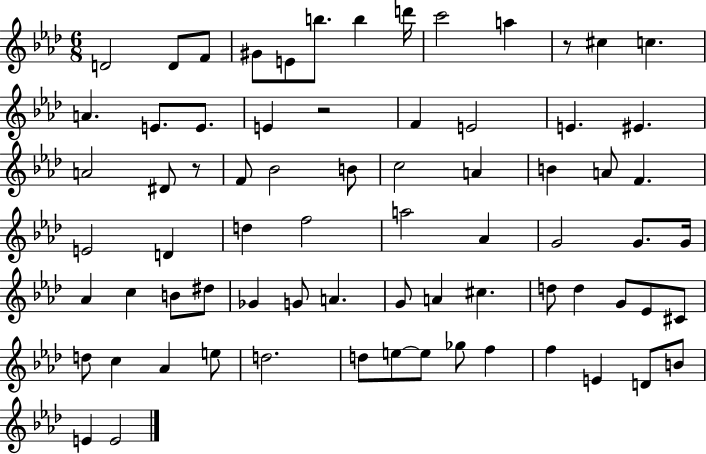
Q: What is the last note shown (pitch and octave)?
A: E4